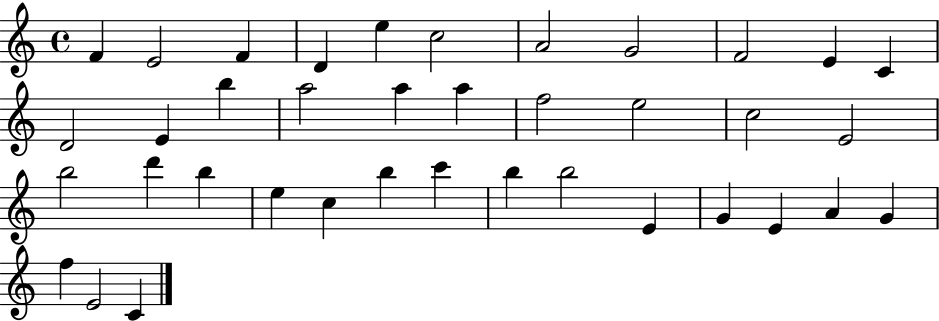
{
  \clef treble
  \time 4/4
  \defaultTimeSignature
  \key c \major
  f'4 e'2 f'4 | d'4 e''4 c''2 | a'2 g'2 | f'2 e'4 c'4 | \break d'2 e'4 b''4 | a''2 a''4 a''4 | f''2 e''2 | c''2 e'2 | \break b''2 d'''4 b''4 | e''4 c''4 b''4 c'''4 | b''4 b''2 e'4 | g'4 e'4 a'4 g'4 | \break f''4 e'2 c'4 | \bar "|."
}